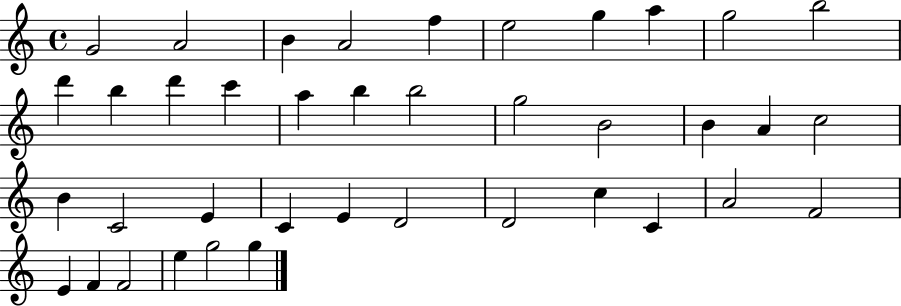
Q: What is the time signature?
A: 4/4